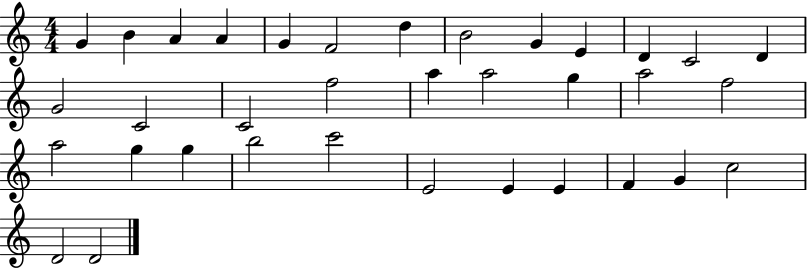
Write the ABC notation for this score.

X:1
T:
M:4/4
L:1/8
K:C
G2 B2 A2 A2 | G2 F4 d2 | B4 G2 E2 | D2 C4 D2 |
G4 C4 | C4 f4 | a2 a4 g2 | a4 f4 |
a4 g2 g2 | b4 c'4 | E4 E2 E2 | F2 G2 c4 |
D4 D4 |]